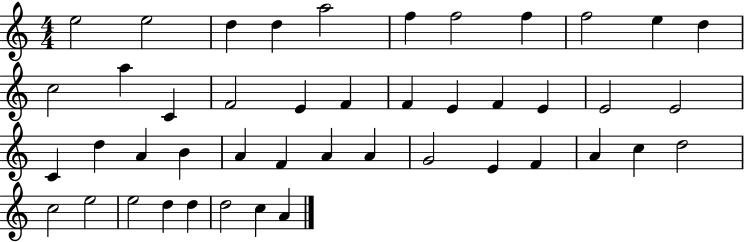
{
  \clef treble
  \numericTimeSignature
  \time 4/4
  \key c \major
  e''2 e''2 | d''4 d''4 a''2 | f''4 f''2 f''4 | f''2 e''4 d''4 | \break c''2 a''4 c'4 | f'2 e'4 f'4 | f'4 e'4 f'4 e'4 | e'2 e'2 | \break c'4 d''4 a'4 b'4 | a'4 f'4 a'4 a'4 | g'2 e'4 f'4 | a'4 c''4 d''2 | \break c''2 e''2 | e''2 d''4 d''4 | d''2 c''4 a'4 | \bar "|."
}